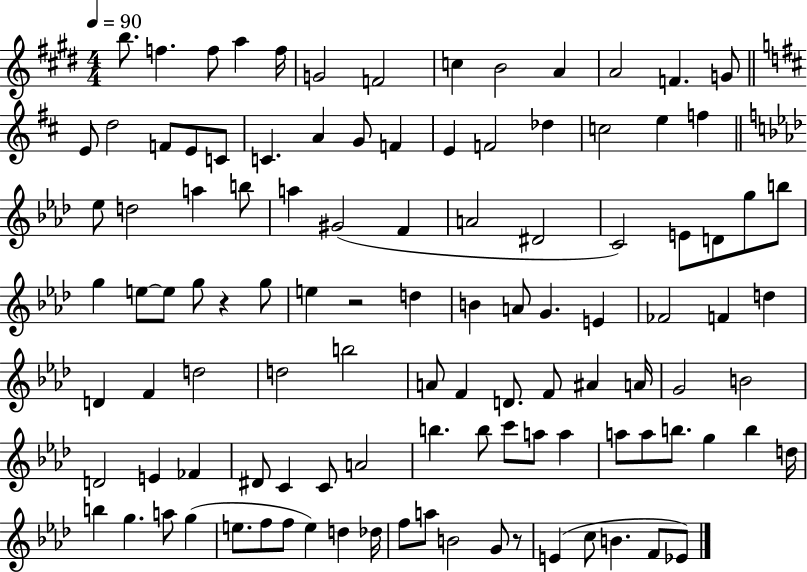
X:1
T:
M:4/4
L:1/8
Q:1/4=90
K:E
b3/2 =f3 =f a2 =f/2 | =G4 =F4 | =c2 B4 A2 | A4 =F3 =G ||
K:D
E d4 =F E =C | =C3 A2 G =F2 | E2 =F4 _d2 | =c4 e2 =f2 ||
K:Fm
e =d4 =a2 =b | =a2 (^G4 F2 | =A4 ^D4 | C4) =E =D g =b |
g2 =e- =e g z2 g | =e2 z4 =d2 | =B2 =A G3 =E2 | _F4 =F2 =d2 |
=D2 F2 =d4 | =d4 =b4 | =A F2 =D3/2 F ^A2 =A/2 | G4 =B4 |
=D4 =E2 _F2 | ^D C2 C =A4 | =b3 =b c' =a =a2 | =a =a =b3/2 g2 =b2 =d/2 |
=b2 g3 =a (g2 | =e3/2 f f =e2) =d2 _d/2 | f =a =B4 G z | (=E2 c =B3 F _E) |]